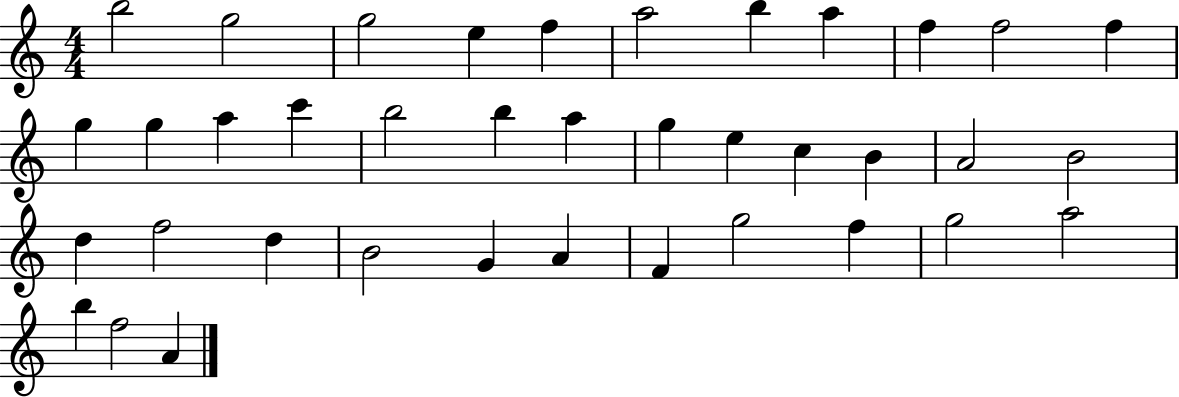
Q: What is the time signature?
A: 4/4